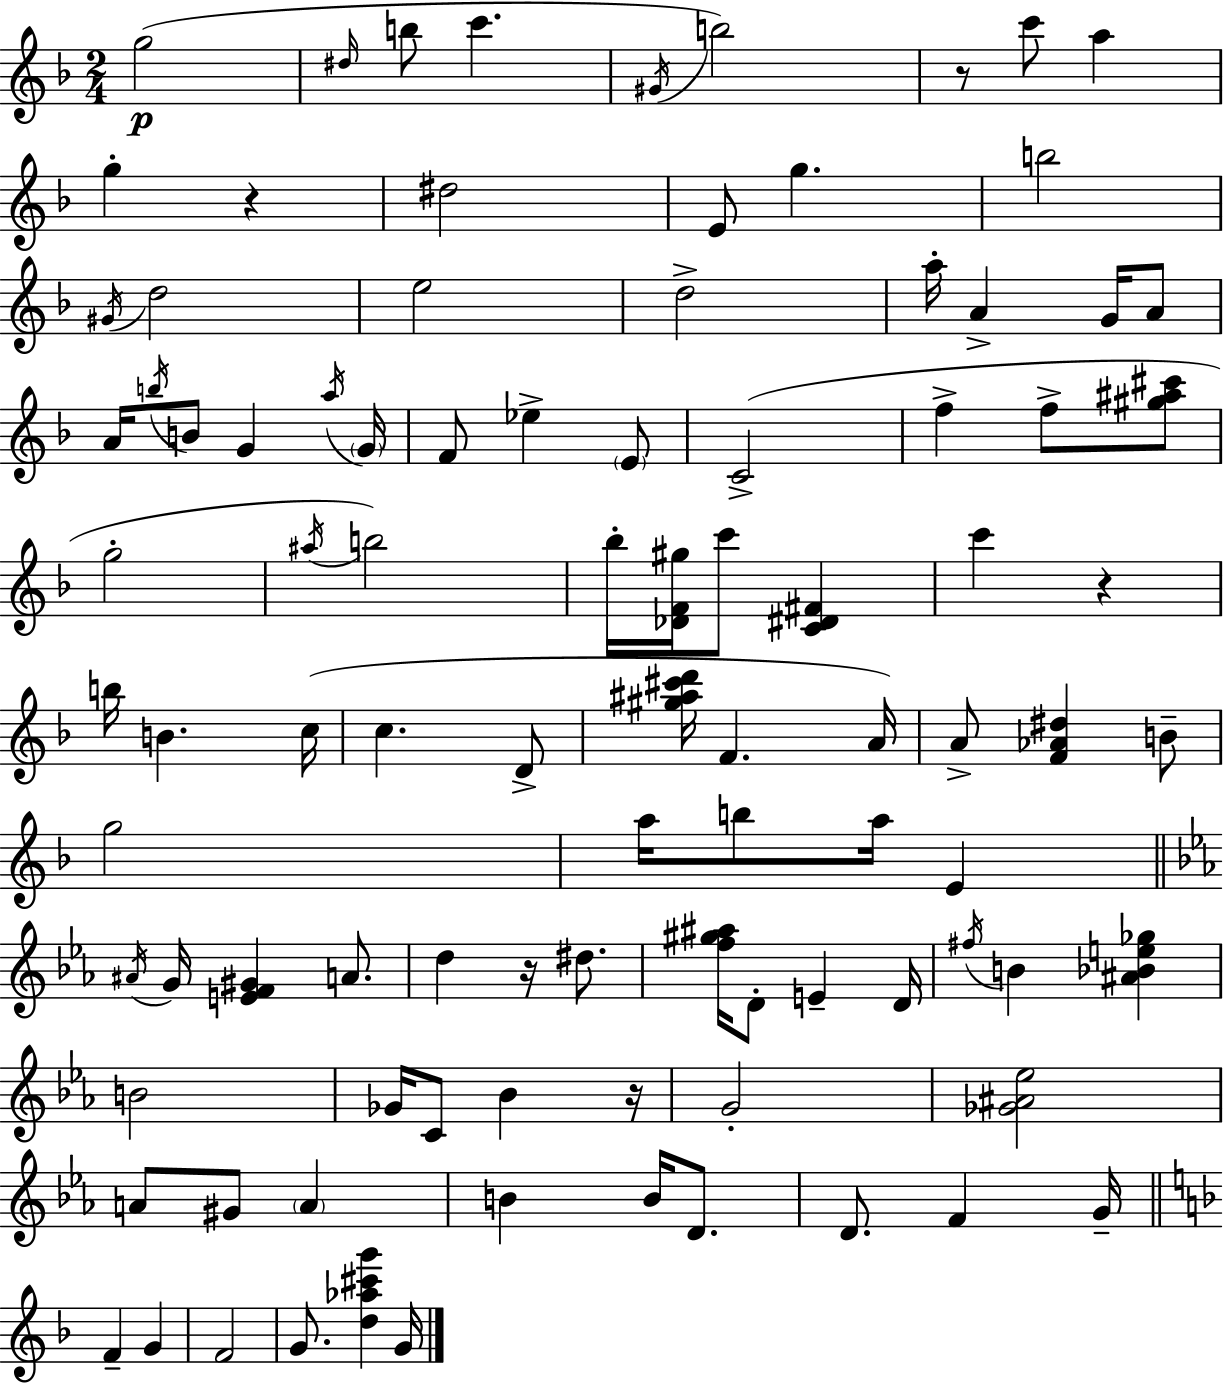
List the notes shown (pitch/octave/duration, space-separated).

G5/h {D#5/s} B5/e C6/q. {G#4/s} B5/h R/e C6/e A5/q G5/q R/q D#5/h E4/e G5/q. B5/h {G#4/s} D5/h E5/h D5/h A5/s A4/q G4/s A4/e A4/s {B5/s} B4/e G4/q {A5/s} G4/s F4/e Eb5/q E4/e C4/h F5/q F5/e [G#5,A#5,C#6]/e G5/h {A#5/s} B5/h Bb5/s [Db4,F4,G#5]/s C6/e [C4,D#4,F#4]/q C6/q R/q B5/s B4/q. C5/s C5/q. D4/e [G#5,A#5,C#6,D6]/s F4/q. A4/s A4/e [F4,Ab4,D#5]/q B4/e G5/h A5/s B5/e A5/s E4/q {A#4/s} G4/s [E4,F4,G#4]/q A4/e. D5/q R/s D#5/e. [F5,G#5,A#5]/s D4/e E4/q D4/s {F#5/s} B4/q [A#4,Bb4,E5,Gb5]/q B4/h Gb4/s C4/e Bb4/q R/s G4/h [Gb4,A#4,Eb5]/h A4/e G#4/e A4/q B4/q B4/s D4/e. D4/e. F4/q G4/s F4/q G4/q F4/h G4/e. [D5,Ab5,C#6,G6]/q G4/s